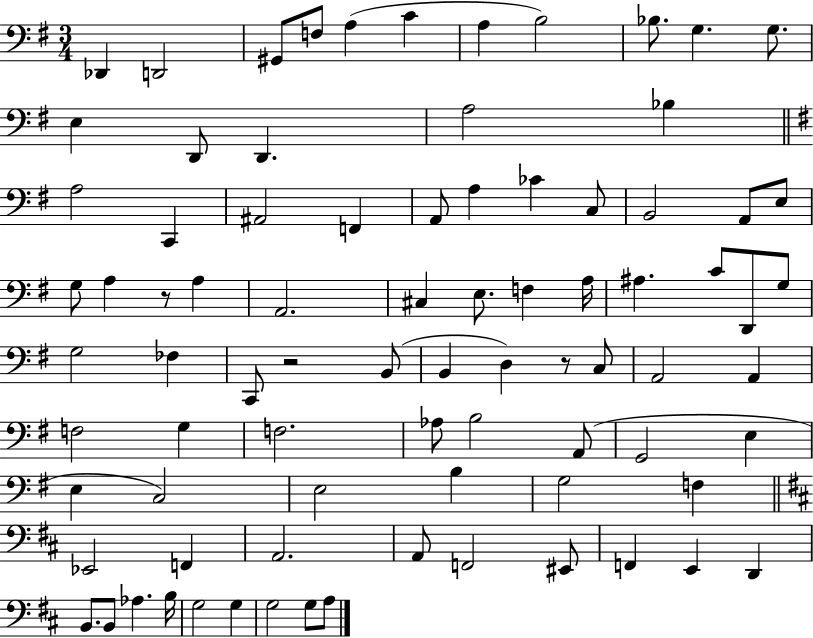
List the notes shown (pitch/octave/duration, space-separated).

Db2/q D2/h G#2/e F3/e A3/q C4/q A3/q B3/h Bb3/e. G3/q. G3/e. E3/q D2/e D2/q. A3/h Bb3/q A3/h C2/q A#2/h F2/q A2/e A3/q Cb4/q C3/e B2/h A2/e E3/e G3/e A3/q R/e A3/q A2/h. C#3/q E3/e. F3/q A3/s A#3/q. C4/e D2/e G3/e G3/h Fb3/q C2/e R/h B2/e B2/q D3/q R/e C3/e A2/h A2/q F3/h G3/q F3/h. Ab3/e B3/h A2/e G2/h E3/q E3/q C3/h E3/h B3/q G3/h F3/q Eb2/h F2/q A2/h. A2/e F2/h E#2/e F2/q E2/q D2/q B2/e. B2/e Ab3/q. B3/s G3/h G3/q G3/h G3/e A3/e